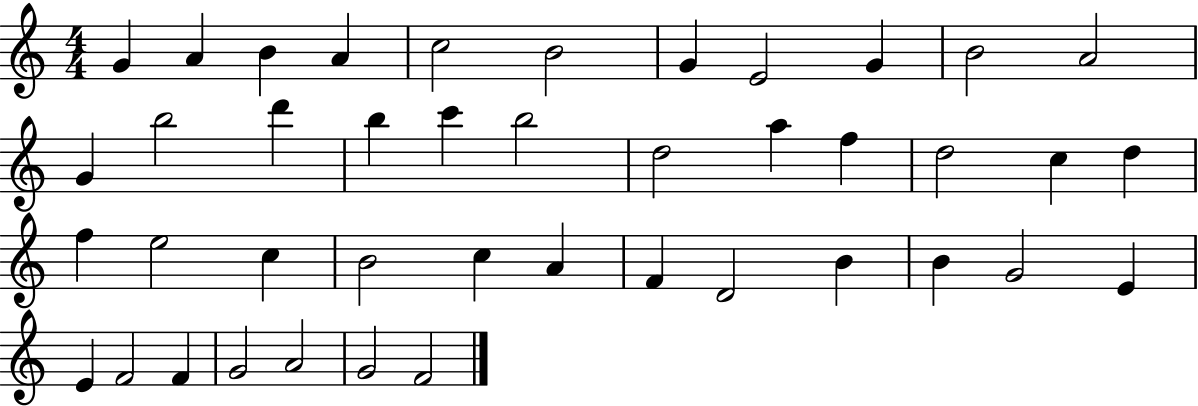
{
  \clef treble
  \numericTimeSignature
  \time 4/4
  \key c \major
  g'4 a'4 b'4 a'4 | c''2 b'2 | g'4 e'2 g'4 | b'2 a'2 | \break g'4 b''2 d'''4 | b''4 c'''4 b''2 | d''2 a''4 f''4 | d''2 c''4 d''4 | \break f''4 e''2 c''4 | b'2 c''4 a'4 | f'4 d'2 b'4 | b'4 g'2 e'4 | \break e'4 f'2 f'4 | g'2 a'2 | g'2 f'2 | \bar "|."
}